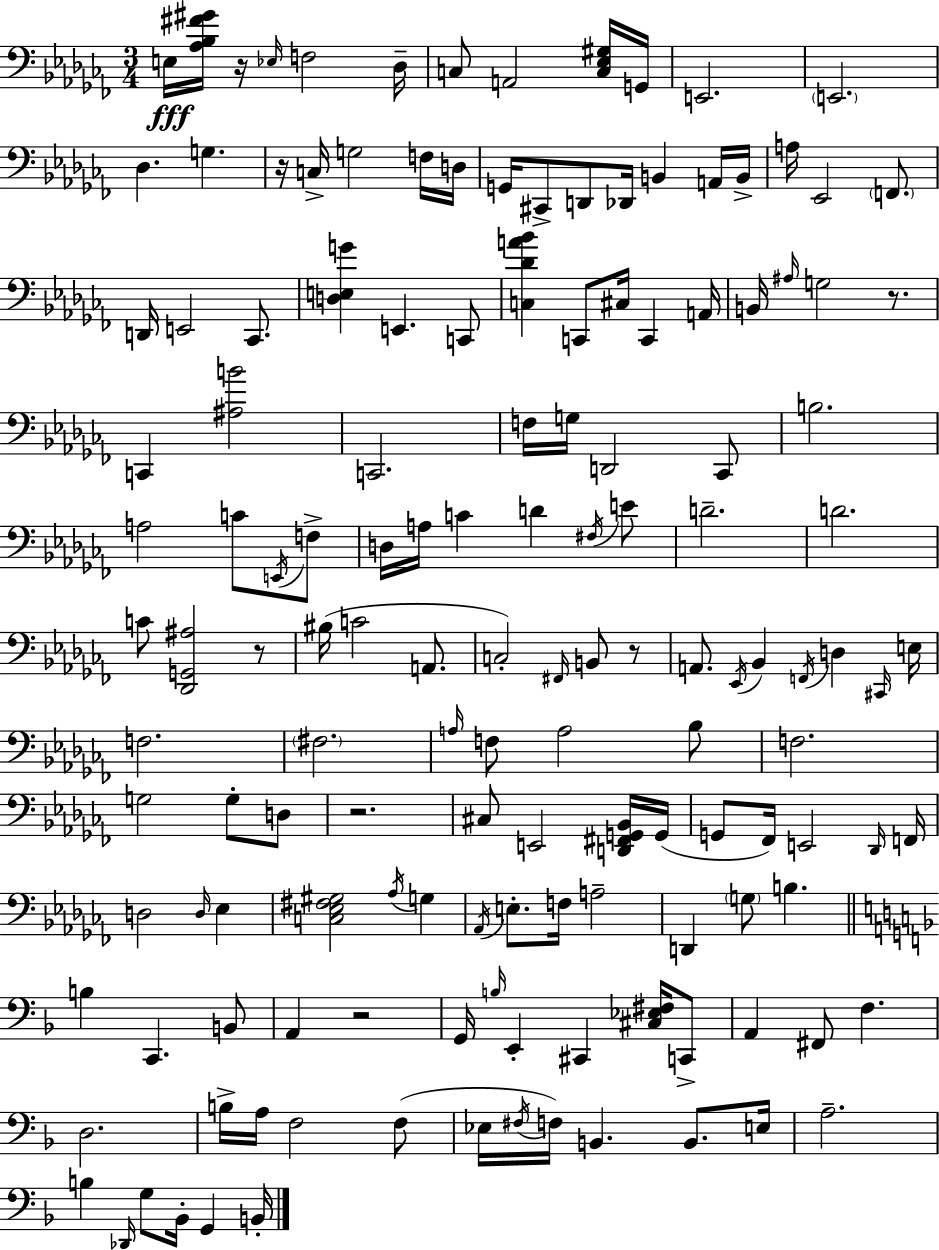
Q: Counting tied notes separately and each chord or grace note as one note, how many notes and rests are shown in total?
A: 146